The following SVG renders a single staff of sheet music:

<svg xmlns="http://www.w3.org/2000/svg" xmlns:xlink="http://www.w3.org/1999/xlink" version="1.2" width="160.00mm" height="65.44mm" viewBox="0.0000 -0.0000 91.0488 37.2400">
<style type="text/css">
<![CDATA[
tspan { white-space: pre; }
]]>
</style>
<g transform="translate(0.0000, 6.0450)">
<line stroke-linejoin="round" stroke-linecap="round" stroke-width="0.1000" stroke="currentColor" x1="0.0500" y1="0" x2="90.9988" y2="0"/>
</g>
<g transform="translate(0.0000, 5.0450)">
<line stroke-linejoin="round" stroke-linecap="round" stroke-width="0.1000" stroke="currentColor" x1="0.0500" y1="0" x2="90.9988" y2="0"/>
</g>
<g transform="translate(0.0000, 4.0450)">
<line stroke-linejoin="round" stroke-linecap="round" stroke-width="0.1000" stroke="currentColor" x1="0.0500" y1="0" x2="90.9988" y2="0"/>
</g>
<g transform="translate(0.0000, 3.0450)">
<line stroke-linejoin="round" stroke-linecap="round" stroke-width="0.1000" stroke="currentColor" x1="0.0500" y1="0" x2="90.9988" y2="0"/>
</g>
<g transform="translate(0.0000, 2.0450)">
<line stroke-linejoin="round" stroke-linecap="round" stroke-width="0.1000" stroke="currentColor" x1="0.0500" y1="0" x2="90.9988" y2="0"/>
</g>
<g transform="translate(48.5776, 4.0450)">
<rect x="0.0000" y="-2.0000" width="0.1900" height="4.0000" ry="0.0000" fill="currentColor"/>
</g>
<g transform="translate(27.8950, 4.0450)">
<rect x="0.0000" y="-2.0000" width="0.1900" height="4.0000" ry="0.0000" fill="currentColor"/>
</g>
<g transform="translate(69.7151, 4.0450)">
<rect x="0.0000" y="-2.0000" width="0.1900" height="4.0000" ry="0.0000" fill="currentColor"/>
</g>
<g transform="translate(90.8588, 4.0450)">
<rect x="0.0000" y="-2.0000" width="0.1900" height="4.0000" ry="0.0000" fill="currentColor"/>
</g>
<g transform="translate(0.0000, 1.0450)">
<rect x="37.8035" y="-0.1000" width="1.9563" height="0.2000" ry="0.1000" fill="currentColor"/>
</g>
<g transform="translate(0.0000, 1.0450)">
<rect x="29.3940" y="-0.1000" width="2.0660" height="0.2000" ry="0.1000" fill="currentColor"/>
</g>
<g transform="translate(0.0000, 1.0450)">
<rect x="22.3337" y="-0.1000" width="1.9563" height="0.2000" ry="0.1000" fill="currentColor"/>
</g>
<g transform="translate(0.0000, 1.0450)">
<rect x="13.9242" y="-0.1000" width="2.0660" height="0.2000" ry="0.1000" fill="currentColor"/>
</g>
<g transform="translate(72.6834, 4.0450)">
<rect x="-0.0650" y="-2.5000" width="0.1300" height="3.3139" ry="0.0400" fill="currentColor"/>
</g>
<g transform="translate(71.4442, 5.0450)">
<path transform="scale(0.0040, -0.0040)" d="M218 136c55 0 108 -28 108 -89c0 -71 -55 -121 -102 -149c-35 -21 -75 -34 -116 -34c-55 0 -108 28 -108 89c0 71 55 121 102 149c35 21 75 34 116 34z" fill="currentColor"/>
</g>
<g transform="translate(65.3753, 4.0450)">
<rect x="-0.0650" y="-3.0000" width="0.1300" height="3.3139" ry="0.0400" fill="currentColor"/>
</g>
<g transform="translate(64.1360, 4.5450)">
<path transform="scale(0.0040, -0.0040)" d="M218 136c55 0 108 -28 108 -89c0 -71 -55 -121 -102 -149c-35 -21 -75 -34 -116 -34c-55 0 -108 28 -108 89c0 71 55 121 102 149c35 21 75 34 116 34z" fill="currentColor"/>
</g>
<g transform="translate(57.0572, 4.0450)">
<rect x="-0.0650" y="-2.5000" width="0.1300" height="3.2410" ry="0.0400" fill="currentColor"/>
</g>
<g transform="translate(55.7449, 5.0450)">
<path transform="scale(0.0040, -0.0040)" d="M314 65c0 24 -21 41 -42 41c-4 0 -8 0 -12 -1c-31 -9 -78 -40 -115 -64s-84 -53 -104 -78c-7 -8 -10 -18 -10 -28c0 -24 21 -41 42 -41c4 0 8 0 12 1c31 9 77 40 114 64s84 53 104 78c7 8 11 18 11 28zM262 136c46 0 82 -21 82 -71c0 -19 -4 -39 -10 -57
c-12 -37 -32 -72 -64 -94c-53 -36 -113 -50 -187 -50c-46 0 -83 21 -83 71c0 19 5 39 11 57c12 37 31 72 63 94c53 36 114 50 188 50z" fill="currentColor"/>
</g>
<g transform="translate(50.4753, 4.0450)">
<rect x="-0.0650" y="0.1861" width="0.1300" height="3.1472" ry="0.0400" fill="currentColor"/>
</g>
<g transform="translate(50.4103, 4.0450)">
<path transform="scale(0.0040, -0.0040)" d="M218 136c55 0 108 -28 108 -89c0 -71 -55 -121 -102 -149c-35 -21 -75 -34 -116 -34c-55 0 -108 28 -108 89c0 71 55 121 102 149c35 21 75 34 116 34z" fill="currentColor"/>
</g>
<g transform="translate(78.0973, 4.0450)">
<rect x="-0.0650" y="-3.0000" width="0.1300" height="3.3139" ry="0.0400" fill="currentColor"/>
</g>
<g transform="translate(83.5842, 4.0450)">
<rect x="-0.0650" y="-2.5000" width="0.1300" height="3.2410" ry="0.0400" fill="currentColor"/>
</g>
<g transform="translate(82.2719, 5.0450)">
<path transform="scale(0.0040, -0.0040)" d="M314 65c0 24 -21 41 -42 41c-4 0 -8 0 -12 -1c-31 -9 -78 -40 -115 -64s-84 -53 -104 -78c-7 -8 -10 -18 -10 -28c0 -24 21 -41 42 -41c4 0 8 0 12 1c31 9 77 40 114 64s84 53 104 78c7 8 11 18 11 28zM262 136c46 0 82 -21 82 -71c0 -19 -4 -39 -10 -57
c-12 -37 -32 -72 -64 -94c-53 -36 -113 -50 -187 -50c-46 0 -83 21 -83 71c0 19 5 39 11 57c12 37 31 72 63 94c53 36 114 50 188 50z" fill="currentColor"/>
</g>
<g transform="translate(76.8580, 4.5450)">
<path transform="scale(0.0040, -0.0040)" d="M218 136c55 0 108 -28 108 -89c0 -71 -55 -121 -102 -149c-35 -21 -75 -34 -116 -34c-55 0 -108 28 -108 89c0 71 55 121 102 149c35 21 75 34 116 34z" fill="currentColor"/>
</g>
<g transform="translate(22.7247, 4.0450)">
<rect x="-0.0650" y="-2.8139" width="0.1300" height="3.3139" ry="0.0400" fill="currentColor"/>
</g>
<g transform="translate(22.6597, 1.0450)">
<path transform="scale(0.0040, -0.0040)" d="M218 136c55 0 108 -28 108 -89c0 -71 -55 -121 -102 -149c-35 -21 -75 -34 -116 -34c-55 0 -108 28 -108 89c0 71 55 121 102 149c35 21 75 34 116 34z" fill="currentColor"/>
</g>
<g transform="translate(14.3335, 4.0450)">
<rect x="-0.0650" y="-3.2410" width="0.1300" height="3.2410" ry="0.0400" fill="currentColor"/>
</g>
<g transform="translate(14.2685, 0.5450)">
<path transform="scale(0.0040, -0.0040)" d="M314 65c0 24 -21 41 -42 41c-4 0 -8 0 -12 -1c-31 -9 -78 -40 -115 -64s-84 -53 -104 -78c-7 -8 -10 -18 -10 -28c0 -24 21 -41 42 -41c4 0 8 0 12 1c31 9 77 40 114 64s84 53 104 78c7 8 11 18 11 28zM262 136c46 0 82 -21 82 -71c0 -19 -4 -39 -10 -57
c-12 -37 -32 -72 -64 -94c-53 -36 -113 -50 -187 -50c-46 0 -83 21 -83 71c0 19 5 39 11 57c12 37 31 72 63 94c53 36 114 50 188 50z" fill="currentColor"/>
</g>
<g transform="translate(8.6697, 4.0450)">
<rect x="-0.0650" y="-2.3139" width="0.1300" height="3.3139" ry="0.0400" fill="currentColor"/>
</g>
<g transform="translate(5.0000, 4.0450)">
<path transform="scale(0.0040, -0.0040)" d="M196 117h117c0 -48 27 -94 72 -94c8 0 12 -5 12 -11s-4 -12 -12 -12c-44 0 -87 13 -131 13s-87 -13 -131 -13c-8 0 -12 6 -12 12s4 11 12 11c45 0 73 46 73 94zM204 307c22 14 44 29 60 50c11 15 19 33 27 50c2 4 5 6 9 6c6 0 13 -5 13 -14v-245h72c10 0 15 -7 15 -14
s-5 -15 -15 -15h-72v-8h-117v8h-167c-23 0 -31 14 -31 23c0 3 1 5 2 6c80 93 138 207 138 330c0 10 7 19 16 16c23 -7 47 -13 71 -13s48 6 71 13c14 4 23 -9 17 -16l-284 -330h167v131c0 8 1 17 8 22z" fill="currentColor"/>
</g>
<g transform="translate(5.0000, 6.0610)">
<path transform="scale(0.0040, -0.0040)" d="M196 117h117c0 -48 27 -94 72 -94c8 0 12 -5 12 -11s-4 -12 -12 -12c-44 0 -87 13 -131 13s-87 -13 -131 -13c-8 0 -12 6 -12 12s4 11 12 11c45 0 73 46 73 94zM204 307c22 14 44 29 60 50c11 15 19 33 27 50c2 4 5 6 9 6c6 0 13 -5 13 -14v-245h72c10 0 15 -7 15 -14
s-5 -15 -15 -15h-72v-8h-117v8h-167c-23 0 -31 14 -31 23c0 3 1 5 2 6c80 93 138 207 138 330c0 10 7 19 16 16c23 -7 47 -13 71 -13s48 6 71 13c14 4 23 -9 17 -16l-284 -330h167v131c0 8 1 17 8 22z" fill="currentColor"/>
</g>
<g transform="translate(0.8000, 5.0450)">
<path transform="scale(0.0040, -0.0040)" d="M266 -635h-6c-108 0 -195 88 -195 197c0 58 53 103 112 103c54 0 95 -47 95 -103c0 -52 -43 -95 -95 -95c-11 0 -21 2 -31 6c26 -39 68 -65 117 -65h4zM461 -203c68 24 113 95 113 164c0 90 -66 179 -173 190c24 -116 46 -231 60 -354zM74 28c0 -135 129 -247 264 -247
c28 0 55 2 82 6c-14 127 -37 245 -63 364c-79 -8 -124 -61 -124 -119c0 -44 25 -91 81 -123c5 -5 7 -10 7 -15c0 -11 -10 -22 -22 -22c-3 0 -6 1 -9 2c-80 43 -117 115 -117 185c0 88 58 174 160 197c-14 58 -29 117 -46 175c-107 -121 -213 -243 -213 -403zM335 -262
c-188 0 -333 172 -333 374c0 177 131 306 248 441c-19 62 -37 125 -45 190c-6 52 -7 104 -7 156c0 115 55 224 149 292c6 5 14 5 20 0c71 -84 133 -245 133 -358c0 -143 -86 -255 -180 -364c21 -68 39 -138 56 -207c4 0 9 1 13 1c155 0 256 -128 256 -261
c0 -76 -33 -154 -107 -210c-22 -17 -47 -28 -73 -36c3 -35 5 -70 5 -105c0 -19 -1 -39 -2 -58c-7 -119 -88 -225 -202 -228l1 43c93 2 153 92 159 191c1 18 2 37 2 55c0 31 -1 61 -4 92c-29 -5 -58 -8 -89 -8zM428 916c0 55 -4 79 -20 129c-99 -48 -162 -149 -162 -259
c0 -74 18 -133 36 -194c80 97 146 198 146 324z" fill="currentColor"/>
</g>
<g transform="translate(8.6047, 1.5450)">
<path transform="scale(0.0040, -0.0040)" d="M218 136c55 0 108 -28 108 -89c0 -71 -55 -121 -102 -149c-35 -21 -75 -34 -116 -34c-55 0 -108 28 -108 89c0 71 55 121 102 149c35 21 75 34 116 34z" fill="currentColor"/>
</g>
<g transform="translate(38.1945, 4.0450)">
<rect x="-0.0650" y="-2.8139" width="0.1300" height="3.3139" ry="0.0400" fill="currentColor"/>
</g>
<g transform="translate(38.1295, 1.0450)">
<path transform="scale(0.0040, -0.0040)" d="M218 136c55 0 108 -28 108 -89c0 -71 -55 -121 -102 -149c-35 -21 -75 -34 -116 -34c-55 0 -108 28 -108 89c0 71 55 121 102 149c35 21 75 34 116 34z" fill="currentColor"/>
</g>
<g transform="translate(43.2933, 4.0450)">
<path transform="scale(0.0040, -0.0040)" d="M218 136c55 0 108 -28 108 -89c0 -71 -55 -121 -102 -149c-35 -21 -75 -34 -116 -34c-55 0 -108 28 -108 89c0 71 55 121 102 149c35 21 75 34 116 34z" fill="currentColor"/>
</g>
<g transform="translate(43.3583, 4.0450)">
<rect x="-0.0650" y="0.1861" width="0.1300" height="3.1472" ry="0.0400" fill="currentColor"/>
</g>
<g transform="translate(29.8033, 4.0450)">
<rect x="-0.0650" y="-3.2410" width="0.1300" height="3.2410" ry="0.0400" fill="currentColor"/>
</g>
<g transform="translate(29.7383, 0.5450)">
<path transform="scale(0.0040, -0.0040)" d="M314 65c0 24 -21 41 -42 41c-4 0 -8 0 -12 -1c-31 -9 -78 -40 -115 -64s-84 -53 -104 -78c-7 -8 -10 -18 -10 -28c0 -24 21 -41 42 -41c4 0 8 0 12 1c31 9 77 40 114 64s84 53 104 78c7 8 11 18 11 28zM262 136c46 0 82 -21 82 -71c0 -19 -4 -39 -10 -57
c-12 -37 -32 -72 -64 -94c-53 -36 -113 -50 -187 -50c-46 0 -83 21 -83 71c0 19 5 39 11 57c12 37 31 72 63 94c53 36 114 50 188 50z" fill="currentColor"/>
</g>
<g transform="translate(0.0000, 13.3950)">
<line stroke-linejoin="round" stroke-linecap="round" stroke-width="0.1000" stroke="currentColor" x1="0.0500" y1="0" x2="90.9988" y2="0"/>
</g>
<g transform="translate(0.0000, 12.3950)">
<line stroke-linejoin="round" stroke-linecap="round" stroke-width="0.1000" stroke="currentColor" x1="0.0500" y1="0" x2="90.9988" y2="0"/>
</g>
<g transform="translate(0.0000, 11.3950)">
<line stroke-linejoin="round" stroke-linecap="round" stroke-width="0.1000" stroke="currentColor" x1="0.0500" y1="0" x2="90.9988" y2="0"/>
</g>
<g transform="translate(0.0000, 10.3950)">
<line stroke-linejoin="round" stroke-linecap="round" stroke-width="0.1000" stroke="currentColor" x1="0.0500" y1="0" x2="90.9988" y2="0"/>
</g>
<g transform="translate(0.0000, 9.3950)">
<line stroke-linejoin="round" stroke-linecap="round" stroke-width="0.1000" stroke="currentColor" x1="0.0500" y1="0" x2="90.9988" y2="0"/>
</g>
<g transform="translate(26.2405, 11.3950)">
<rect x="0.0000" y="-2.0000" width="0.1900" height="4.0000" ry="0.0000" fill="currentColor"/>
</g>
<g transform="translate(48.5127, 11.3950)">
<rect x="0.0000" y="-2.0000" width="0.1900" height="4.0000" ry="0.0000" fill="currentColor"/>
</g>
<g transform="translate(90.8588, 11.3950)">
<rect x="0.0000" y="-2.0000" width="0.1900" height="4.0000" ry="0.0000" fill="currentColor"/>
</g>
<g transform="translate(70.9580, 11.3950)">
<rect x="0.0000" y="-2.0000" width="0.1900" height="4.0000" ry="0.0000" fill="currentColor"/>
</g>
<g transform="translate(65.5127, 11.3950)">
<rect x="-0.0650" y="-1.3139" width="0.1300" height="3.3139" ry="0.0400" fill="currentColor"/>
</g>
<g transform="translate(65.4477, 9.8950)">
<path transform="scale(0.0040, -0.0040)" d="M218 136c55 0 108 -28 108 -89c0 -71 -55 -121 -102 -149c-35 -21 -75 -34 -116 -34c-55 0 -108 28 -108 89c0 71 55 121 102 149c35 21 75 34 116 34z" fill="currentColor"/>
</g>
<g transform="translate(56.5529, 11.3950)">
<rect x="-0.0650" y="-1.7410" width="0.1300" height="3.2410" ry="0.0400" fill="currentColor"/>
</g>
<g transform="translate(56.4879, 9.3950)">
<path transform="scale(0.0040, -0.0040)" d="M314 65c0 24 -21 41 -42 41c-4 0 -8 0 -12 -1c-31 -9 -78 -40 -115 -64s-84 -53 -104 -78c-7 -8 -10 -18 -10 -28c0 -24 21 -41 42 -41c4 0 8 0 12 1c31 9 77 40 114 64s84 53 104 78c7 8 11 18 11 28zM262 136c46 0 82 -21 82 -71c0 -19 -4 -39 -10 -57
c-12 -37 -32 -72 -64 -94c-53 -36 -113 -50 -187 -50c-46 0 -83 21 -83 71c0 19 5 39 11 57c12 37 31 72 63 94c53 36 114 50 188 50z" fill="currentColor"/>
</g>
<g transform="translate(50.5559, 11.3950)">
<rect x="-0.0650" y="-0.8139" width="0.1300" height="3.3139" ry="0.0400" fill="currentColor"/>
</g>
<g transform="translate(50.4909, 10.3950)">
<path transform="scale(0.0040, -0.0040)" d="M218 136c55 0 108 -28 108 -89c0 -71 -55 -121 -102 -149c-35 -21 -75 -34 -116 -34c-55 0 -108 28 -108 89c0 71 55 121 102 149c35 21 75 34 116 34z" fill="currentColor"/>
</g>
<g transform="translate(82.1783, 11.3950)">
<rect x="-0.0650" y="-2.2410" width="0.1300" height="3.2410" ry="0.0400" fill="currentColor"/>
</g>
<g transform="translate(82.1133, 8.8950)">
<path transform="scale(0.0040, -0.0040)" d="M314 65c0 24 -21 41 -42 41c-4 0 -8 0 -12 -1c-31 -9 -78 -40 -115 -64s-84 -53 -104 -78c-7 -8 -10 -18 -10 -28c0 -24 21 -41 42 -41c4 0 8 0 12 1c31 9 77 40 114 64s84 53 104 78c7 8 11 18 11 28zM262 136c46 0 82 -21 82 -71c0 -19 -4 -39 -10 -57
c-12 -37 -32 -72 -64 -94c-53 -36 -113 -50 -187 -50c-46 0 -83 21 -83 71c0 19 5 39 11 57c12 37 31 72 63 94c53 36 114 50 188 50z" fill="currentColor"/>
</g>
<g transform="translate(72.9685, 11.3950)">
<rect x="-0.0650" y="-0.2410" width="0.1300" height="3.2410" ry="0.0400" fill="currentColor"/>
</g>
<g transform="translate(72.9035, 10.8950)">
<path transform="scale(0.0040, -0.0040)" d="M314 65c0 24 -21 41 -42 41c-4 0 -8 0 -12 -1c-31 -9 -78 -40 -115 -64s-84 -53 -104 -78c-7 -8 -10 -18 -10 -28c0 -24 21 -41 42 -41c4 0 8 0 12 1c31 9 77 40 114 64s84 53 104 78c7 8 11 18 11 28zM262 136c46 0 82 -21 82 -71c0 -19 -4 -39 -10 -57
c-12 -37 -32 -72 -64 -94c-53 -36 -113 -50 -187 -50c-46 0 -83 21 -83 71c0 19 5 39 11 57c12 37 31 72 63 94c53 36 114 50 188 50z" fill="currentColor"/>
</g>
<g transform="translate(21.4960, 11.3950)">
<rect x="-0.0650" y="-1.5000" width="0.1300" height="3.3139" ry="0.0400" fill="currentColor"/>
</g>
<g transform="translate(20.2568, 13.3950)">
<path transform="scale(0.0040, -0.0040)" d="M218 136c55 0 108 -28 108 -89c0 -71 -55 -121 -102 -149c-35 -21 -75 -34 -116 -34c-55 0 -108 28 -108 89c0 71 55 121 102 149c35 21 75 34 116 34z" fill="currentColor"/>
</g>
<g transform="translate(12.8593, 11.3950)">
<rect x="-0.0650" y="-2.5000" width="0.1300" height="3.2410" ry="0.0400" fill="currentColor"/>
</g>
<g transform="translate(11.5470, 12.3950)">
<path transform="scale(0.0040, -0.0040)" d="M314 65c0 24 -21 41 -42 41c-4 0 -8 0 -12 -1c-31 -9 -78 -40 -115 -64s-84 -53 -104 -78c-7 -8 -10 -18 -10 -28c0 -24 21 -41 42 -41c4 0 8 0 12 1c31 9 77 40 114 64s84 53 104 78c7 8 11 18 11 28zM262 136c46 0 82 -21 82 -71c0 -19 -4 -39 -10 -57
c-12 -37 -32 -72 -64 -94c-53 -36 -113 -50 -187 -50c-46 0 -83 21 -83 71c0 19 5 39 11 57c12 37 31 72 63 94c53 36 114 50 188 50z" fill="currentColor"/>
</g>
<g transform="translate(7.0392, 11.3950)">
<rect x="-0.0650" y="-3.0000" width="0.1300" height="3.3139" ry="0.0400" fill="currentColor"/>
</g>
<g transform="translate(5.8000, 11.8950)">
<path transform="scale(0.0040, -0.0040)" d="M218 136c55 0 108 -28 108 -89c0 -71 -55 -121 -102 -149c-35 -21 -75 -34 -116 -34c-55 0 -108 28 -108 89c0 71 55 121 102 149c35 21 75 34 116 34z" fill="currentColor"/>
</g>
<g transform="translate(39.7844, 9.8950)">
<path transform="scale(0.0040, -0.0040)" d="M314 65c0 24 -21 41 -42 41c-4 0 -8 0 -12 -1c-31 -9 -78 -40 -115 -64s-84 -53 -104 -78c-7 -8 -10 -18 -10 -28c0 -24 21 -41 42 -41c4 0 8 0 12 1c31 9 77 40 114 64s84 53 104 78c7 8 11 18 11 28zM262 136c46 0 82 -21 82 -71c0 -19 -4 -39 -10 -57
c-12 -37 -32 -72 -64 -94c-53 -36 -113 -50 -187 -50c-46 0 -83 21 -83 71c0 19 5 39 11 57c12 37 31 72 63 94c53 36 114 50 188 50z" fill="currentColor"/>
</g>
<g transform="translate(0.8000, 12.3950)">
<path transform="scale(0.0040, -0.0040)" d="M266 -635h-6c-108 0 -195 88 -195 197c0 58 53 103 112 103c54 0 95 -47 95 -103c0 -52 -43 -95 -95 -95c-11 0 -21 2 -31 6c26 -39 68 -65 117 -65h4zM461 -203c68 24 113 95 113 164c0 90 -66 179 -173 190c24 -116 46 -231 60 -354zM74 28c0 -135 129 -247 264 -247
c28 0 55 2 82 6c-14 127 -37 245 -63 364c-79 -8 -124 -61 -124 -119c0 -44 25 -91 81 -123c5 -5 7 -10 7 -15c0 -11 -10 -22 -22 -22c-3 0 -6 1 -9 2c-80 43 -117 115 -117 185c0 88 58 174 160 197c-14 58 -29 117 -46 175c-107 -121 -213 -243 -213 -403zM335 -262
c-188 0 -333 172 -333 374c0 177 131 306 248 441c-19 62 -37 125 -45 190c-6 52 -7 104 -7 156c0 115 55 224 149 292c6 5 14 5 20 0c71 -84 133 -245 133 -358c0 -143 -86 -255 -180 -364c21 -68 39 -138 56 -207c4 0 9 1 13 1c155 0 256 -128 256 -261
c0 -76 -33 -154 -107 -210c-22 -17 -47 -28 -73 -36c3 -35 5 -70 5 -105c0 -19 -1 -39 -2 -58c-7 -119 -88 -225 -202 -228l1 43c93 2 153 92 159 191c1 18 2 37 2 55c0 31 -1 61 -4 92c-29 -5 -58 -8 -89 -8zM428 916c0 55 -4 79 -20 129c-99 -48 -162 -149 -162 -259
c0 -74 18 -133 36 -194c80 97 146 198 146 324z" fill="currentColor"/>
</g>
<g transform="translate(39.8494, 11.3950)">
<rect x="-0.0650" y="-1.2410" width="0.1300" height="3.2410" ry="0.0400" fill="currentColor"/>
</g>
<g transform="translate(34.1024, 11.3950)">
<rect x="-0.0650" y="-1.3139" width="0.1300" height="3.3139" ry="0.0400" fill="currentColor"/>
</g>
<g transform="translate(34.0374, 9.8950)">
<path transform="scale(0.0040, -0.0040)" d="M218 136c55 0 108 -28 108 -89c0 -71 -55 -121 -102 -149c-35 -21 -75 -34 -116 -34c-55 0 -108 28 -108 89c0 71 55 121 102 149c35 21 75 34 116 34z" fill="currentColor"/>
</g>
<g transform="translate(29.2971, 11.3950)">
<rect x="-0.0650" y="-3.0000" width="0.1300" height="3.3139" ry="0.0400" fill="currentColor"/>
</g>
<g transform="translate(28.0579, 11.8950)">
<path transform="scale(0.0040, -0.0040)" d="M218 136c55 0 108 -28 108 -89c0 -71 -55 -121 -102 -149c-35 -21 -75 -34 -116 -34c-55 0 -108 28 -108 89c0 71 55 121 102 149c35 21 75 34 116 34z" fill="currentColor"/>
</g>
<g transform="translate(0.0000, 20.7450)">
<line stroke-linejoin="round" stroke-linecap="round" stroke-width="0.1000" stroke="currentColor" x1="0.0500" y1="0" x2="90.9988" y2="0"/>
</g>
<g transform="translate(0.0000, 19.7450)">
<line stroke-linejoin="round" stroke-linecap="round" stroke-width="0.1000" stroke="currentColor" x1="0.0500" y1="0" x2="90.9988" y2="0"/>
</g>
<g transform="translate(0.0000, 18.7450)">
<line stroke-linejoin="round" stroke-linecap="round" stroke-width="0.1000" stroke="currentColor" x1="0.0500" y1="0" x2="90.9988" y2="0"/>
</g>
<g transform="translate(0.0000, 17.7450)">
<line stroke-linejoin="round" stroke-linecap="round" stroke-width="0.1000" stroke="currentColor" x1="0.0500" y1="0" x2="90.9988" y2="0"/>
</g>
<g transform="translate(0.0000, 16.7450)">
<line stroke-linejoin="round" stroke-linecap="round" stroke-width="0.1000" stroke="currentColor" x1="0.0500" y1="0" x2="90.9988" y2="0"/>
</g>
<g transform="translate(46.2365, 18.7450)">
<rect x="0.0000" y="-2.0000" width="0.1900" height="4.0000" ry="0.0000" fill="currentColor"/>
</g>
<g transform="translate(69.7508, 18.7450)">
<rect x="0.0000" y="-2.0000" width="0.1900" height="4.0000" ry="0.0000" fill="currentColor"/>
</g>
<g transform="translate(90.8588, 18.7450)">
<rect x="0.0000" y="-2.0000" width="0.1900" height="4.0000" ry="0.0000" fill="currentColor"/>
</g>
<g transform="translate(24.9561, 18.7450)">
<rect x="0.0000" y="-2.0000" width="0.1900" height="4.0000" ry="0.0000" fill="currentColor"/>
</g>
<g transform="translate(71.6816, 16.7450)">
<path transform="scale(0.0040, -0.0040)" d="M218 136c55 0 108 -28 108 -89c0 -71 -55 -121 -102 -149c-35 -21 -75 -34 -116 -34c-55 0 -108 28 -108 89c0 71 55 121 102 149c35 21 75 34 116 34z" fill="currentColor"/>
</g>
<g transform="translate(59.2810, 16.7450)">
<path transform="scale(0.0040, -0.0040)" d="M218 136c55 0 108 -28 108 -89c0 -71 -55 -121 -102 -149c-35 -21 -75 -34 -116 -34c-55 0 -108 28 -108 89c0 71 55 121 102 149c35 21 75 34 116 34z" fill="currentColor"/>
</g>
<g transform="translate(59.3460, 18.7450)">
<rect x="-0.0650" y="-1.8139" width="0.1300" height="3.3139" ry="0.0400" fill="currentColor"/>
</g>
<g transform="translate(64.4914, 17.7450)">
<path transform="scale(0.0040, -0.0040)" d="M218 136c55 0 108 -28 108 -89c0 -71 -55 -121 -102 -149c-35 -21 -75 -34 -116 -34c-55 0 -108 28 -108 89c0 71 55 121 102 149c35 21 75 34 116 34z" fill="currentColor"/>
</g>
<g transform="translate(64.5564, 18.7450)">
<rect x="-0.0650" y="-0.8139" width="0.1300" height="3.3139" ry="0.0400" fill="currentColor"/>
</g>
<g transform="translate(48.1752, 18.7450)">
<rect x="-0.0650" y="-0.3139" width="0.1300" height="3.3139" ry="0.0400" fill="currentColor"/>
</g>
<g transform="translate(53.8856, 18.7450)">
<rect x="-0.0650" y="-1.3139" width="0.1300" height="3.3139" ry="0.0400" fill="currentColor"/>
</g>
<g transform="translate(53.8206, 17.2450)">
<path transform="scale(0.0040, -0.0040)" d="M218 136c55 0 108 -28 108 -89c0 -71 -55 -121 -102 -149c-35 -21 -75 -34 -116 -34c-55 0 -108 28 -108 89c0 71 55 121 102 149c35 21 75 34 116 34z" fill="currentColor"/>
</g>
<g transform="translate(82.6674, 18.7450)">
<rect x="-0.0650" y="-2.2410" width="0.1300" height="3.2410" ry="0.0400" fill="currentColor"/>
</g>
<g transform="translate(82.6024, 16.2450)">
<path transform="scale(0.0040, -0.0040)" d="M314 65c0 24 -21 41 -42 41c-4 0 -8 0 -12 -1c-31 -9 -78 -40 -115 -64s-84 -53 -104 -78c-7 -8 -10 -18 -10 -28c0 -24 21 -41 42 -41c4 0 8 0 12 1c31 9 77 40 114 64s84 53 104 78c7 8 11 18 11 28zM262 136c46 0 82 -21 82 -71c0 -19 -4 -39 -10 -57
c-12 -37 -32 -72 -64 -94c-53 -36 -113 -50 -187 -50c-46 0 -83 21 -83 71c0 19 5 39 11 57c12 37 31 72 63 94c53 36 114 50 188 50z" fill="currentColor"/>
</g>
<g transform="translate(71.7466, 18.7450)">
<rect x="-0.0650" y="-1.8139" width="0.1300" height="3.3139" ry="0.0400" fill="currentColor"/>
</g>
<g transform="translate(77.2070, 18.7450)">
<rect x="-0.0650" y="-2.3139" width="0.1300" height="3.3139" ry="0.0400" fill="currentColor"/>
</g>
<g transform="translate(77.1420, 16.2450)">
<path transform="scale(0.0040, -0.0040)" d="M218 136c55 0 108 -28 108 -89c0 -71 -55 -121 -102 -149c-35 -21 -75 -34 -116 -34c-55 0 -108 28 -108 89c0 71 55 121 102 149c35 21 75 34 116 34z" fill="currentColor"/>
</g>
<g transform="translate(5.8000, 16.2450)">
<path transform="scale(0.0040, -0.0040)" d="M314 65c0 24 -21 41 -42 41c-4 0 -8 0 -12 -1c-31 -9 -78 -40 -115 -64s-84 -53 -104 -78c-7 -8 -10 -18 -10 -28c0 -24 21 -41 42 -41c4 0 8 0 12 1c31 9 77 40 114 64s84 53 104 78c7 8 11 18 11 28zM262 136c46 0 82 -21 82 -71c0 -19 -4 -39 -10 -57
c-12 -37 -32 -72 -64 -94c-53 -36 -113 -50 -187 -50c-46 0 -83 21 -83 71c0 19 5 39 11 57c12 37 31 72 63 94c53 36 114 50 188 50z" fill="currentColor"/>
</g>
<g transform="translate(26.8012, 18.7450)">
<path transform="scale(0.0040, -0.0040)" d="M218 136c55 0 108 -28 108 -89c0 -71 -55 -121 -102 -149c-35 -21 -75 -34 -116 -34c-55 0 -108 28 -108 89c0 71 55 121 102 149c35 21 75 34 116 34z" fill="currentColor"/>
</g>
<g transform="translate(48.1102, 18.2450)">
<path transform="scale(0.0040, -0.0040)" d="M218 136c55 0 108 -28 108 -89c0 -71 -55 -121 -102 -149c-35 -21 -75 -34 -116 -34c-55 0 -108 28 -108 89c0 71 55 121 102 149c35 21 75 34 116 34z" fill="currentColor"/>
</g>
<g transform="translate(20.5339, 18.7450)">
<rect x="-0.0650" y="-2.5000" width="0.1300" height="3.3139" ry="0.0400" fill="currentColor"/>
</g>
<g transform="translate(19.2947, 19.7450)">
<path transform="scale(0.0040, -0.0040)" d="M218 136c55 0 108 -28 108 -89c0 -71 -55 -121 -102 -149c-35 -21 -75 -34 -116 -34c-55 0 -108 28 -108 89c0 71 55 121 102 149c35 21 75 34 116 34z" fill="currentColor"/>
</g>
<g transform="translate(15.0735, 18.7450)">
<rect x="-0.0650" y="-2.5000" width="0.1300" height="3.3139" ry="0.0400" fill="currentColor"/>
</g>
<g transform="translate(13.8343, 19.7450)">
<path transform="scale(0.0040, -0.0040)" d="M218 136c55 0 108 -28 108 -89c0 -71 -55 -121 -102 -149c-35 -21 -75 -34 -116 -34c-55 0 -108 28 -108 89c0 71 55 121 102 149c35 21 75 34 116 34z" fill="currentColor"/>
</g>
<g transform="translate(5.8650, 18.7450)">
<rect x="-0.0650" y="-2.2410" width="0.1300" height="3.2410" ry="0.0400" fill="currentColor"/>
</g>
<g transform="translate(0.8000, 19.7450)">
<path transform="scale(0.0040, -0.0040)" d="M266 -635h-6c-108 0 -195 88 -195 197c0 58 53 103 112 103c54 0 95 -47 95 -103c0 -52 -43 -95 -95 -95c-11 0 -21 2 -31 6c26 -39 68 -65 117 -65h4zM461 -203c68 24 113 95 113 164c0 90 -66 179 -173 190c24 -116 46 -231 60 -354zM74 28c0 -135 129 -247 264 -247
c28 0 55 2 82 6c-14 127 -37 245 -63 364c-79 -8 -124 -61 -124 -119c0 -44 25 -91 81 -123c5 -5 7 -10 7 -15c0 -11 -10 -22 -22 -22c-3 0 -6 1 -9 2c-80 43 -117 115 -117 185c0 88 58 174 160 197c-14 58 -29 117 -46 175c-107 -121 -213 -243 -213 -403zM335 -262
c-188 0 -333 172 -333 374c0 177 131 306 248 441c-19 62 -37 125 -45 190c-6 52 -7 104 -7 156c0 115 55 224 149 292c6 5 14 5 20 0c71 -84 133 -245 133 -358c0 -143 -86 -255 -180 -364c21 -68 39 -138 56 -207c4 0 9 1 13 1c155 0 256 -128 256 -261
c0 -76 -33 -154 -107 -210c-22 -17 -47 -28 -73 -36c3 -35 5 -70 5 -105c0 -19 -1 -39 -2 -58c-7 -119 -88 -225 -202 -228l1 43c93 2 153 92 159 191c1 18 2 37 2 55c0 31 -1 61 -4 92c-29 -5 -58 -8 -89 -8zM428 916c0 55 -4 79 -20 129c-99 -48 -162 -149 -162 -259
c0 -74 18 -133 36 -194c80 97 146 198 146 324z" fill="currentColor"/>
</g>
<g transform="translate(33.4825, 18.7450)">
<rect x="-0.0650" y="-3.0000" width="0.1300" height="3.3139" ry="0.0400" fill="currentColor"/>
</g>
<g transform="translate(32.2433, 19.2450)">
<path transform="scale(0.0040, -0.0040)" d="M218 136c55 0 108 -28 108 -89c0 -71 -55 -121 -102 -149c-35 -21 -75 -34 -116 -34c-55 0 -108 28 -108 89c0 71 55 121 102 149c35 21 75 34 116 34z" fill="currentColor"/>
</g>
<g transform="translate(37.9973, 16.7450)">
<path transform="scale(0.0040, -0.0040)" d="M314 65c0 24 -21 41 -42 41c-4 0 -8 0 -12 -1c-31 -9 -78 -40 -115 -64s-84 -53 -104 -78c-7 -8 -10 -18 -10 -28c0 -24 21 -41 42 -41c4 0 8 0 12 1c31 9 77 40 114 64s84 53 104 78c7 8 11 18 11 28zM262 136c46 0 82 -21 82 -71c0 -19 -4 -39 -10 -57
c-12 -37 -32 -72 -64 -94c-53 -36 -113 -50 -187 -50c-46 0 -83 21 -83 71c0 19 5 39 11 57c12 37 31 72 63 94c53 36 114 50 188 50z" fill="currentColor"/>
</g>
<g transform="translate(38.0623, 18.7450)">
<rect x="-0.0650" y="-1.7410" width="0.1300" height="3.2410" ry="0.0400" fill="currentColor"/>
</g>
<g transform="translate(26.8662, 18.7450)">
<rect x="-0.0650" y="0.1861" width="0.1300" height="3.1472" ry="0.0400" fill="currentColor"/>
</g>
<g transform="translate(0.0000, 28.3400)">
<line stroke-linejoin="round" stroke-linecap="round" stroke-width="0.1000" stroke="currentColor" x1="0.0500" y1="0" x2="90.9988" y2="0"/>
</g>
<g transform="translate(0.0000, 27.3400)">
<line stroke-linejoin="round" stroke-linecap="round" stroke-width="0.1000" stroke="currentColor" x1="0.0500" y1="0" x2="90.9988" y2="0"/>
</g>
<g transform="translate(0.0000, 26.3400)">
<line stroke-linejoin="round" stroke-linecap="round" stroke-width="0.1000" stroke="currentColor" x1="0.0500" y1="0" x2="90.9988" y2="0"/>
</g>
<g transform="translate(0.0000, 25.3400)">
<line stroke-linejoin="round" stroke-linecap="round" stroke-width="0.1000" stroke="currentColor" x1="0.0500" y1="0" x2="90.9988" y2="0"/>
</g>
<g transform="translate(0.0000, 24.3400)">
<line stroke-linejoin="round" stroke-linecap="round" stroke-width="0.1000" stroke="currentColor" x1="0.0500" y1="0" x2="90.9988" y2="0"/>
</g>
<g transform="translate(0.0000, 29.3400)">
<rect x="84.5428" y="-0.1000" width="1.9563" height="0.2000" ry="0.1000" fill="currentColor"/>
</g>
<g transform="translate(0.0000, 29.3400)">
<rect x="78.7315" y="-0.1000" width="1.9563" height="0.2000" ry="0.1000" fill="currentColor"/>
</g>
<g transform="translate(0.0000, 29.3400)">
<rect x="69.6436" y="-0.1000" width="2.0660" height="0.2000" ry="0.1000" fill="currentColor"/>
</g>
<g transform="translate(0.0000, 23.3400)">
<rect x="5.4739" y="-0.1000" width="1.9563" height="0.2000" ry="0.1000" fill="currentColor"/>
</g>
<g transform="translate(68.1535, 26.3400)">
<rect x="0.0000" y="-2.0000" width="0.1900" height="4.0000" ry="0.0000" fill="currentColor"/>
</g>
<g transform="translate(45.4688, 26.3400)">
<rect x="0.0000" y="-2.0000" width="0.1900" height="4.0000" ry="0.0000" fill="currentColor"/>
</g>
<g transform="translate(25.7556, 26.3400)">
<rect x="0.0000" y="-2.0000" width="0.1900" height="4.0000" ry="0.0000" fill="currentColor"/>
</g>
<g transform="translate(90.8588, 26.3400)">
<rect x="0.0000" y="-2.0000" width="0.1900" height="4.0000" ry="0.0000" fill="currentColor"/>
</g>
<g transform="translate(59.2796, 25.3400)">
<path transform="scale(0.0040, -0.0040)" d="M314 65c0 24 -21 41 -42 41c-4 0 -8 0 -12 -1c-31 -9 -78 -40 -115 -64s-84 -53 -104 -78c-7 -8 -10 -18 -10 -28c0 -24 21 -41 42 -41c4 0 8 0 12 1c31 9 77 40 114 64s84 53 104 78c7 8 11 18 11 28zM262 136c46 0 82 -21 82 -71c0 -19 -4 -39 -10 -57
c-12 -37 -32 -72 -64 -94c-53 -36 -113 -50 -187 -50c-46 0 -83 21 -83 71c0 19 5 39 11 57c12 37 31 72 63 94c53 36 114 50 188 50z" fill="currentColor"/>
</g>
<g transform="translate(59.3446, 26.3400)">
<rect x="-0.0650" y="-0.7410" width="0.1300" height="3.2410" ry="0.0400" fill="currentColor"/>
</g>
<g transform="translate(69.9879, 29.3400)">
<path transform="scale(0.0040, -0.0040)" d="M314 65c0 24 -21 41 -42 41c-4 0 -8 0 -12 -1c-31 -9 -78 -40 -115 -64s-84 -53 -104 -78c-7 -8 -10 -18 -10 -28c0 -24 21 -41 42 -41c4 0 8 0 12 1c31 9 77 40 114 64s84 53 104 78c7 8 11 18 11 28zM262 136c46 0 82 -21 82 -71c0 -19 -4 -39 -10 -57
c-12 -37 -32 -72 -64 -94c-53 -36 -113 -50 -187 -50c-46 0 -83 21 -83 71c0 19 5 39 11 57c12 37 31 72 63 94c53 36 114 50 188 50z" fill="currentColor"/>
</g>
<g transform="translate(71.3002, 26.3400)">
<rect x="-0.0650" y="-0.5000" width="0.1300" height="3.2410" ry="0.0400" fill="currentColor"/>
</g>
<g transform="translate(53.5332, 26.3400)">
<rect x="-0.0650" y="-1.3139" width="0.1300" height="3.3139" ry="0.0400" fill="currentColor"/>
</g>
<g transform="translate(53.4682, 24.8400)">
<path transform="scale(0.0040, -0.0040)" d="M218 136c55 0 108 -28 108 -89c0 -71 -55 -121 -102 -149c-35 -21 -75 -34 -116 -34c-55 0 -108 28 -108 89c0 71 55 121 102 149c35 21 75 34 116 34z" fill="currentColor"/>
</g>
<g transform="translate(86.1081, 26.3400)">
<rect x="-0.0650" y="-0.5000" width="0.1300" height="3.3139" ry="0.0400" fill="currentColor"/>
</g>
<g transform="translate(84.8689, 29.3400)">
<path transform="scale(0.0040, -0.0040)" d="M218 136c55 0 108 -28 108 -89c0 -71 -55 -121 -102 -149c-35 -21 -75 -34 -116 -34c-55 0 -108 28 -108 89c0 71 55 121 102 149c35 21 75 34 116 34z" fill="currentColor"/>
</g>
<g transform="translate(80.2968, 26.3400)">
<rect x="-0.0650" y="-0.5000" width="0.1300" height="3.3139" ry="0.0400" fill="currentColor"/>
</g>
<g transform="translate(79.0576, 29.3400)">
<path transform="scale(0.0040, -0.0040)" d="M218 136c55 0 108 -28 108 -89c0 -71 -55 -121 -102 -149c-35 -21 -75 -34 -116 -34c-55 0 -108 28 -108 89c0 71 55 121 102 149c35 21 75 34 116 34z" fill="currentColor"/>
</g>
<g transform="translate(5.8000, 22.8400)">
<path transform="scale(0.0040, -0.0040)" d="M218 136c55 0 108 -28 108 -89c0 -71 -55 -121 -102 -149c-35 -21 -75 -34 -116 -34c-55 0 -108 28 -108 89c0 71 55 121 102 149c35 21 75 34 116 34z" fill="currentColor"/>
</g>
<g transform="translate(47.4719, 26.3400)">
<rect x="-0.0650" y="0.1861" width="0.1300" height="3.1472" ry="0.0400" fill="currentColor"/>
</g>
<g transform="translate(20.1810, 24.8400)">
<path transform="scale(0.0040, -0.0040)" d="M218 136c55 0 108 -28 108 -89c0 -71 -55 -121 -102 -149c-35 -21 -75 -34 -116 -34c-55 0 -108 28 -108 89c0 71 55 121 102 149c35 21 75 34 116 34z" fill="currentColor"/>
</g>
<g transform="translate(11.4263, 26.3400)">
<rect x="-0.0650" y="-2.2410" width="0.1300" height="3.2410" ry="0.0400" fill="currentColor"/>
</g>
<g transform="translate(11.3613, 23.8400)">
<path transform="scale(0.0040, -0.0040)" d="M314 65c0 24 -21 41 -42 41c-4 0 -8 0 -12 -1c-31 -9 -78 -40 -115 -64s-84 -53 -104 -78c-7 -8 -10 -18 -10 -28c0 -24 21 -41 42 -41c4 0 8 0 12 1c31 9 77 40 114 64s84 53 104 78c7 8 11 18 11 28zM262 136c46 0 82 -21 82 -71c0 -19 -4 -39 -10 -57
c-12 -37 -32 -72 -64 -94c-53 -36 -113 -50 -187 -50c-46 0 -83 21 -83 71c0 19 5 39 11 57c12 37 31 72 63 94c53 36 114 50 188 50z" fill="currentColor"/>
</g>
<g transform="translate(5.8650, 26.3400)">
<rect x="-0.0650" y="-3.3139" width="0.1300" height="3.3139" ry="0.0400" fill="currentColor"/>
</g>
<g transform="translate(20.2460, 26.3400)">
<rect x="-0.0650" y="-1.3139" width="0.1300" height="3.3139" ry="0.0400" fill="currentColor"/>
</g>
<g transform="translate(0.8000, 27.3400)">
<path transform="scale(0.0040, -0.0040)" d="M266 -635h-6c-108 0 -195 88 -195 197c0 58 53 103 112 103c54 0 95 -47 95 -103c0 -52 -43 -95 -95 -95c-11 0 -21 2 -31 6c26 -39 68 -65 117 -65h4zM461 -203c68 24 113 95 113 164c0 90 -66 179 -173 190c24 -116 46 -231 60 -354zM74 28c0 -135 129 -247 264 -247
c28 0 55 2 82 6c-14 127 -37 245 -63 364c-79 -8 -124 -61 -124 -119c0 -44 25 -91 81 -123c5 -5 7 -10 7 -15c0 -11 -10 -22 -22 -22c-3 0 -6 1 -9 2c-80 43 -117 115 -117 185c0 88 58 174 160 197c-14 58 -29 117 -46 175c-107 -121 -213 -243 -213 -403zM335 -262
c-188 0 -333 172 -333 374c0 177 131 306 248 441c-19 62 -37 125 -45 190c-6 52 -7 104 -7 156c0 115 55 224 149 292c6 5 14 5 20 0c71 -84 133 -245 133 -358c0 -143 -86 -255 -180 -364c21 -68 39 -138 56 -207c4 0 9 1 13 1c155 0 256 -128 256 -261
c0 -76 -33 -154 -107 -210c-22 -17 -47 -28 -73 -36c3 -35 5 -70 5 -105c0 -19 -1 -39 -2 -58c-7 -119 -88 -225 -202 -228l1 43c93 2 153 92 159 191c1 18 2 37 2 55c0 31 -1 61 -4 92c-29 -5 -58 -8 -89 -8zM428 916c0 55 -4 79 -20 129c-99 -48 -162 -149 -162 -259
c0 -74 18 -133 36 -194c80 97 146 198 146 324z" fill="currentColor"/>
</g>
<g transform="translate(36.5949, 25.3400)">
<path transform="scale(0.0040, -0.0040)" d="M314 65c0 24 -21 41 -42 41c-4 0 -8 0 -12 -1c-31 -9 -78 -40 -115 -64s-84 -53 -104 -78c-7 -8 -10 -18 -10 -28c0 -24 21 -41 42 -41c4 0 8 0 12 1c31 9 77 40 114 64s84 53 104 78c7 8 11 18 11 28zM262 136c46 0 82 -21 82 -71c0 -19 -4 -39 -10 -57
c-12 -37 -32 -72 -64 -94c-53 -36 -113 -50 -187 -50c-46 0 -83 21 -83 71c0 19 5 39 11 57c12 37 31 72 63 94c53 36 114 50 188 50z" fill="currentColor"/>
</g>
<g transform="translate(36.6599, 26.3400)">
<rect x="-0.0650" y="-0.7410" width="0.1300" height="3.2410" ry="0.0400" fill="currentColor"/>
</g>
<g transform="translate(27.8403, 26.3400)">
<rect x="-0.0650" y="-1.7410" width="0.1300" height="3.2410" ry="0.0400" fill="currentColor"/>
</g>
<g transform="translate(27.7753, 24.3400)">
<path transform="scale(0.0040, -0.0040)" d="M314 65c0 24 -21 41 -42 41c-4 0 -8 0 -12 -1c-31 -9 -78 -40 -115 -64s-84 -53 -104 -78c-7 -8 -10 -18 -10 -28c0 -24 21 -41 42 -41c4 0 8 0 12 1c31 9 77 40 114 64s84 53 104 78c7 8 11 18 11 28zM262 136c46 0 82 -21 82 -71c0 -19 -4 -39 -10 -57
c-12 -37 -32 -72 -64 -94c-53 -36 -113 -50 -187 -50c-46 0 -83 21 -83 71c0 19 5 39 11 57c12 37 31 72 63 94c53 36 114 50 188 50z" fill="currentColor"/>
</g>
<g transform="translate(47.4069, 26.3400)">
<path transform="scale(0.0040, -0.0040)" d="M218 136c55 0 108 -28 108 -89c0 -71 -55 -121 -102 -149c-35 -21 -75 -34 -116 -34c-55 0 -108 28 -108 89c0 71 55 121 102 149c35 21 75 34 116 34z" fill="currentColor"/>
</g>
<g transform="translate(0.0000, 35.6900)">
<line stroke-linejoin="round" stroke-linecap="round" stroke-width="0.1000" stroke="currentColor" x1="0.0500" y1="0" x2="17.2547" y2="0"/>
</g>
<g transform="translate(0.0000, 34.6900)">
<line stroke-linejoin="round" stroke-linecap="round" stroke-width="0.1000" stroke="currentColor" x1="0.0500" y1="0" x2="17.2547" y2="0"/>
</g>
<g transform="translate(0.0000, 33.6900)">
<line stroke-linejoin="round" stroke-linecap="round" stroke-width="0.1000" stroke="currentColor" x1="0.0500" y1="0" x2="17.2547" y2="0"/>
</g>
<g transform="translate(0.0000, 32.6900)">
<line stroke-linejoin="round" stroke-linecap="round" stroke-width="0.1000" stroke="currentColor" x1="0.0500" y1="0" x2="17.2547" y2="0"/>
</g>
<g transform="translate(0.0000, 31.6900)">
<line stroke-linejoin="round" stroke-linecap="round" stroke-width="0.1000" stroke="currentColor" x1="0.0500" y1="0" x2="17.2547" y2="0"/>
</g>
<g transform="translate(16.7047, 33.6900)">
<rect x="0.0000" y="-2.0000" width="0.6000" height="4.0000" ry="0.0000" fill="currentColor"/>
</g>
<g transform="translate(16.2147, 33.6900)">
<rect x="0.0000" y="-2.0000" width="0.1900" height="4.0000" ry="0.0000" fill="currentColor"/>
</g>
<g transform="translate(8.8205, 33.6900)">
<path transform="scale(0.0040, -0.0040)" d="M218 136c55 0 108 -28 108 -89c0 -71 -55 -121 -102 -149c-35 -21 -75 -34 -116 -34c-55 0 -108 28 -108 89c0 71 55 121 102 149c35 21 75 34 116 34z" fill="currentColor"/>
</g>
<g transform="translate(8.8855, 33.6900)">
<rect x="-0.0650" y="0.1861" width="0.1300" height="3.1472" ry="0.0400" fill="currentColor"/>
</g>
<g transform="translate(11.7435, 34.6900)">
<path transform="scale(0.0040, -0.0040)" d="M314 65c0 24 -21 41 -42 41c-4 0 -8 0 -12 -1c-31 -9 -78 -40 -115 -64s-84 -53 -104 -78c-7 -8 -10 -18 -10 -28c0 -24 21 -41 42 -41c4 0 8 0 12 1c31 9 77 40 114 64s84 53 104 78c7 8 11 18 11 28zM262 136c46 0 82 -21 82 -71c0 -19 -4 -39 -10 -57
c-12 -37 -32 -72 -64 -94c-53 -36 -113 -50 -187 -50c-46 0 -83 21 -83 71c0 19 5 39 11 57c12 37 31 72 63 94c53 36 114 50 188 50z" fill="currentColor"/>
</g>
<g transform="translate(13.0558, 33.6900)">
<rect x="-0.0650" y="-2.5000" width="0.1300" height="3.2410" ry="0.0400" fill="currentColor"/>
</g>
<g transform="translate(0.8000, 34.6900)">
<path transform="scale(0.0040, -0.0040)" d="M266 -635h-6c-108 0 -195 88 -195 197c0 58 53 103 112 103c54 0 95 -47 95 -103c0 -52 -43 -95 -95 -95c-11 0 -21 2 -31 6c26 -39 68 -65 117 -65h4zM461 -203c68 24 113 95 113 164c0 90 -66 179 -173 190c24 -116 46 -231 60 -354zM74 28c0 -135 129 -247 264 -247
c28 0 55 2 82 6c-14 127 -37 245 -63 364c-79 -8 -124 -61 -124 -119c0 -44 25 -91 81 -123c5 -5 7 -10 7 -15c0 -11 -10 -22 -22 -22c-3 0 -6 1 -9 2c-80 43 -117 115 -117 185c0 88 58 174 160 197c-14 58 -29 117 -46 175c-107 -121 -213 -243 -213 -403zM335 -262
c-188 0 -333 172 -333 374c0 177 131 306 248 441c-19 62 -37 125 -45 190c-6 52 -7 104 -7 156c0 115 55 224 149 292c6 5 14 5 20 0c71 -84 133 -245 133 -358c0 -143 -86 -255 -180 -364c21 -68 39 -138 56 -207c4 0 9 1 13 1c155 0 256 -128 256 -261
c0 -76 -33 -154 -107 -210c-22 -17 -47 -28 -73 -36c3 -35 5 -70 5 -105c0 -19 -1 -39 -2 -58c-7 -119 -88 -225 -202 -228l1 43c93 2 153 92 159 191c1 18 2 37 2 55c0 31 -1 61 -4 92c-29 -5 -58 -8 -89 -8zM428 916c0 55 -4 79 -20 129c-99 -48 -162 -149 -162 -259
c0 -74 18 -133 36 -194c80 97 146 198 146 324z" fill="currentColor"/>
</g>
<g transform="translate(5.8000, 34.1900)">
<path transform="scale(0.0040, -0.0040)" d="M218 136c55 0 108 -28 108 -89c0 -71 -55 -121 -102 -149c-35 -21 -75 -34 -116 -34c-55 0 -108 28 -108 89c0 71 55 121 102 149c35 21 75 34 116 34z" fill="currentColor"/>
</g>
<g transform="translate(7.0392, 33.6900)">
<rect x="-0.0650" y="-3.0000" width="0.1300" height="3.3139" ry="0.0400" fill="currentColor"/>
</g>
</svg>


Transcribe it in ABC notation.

X:1
T:
M:4/4
L:1/8
K:C
g2 b4 a2 | b4 a2 B2 | B2 G4 A2 | G2 A2 G4 |
A2 G4 E2 | A2 e2 e4 | d2 f4 e2 | c4 g4 |
g4 G2 G2 | B2 A2 f4 | c2 e2 f2 d2 | f2 g2 g4 |
b2 g4 e2 | f4 d4 | B2 e2 d4 | C4 C2 C2 |
A2 B2 G4 |]